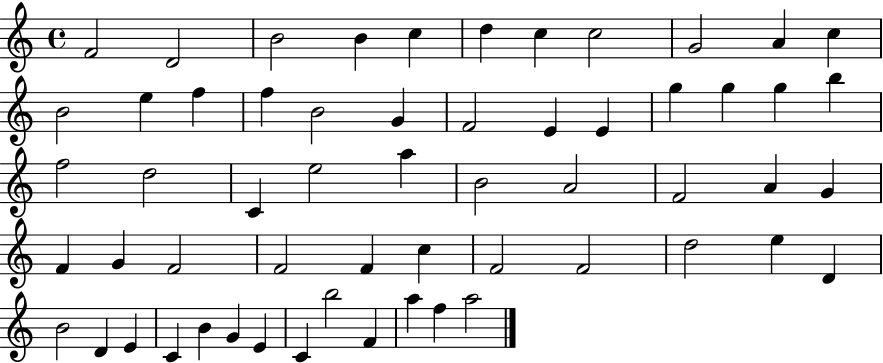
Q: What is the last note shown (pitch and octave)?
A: A5